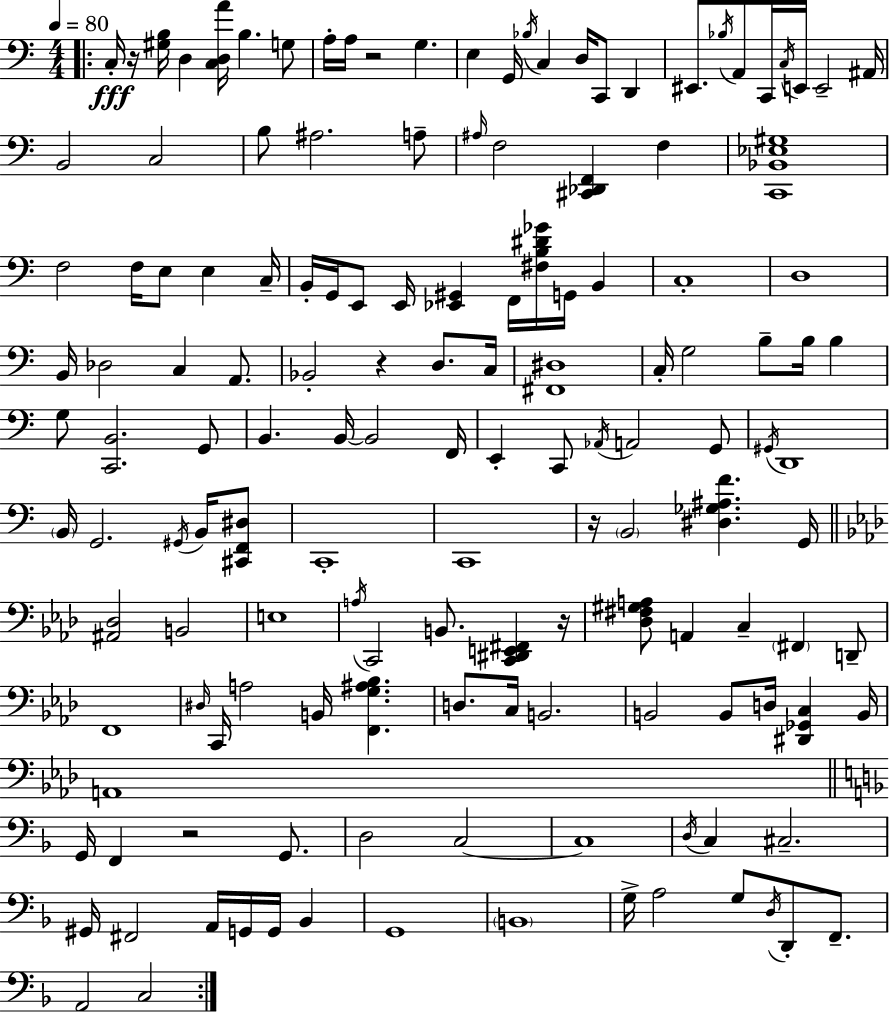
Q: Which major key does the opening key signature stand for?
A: C major